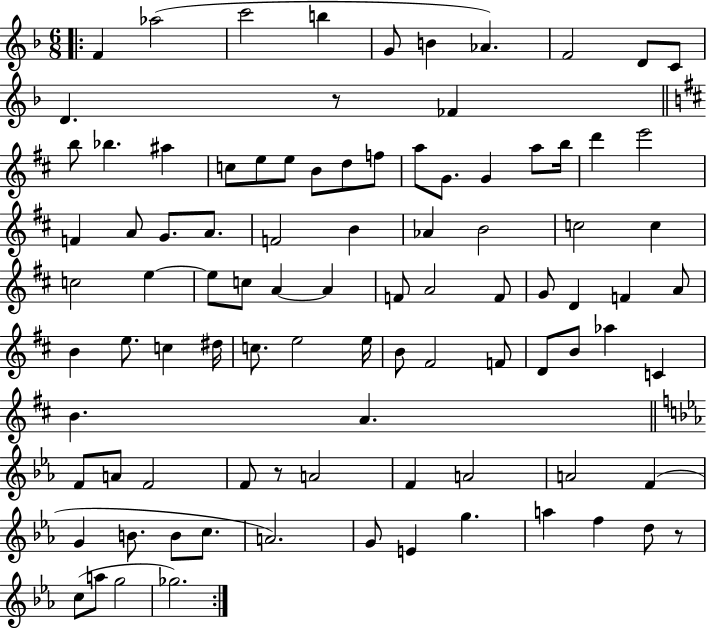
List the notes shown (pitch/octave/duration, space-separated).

F4/q Ab5/h C6/h B5/q G4/e B4/q Ab4/q. F4/h D4/e C4/e D4/q. R/e Fb4/q B5/e Bb5/q. A#5/q C5/e E5/e E5/e B4/e D5/e F5/e A5/e G4/e. G4/q A5/e B5/s D6/q E6/h F4/q A4/e G4/e. A4/e. F4/h B4/q Ab4/q B4/h C5/h C5/q C5/h E5/q E5/e C5/e A4/q A4/q F4/e A4/h F4/e G4/e D4/q F4/q A4/e B4/q E5/e. C5/q D#5/s C5/e. E5/h E5/s B4/e F#4/h F4/e D4/e B4/e Ab5/q C4/q B4/q. A4/q. F4/e A4/e F4/h F4/e R/e A4/h F4/q A4/h A4/h F4/q G4/q B4/e. B4/e C5/e. A4/h. G4/e E4/q G5/q. A5/q F5/q D5/e R/e C5/e A5/e G5/h Gb5/h.